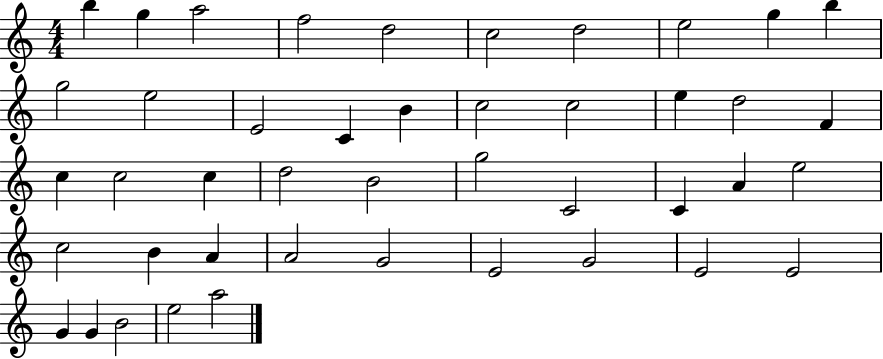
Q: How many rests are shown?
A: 0